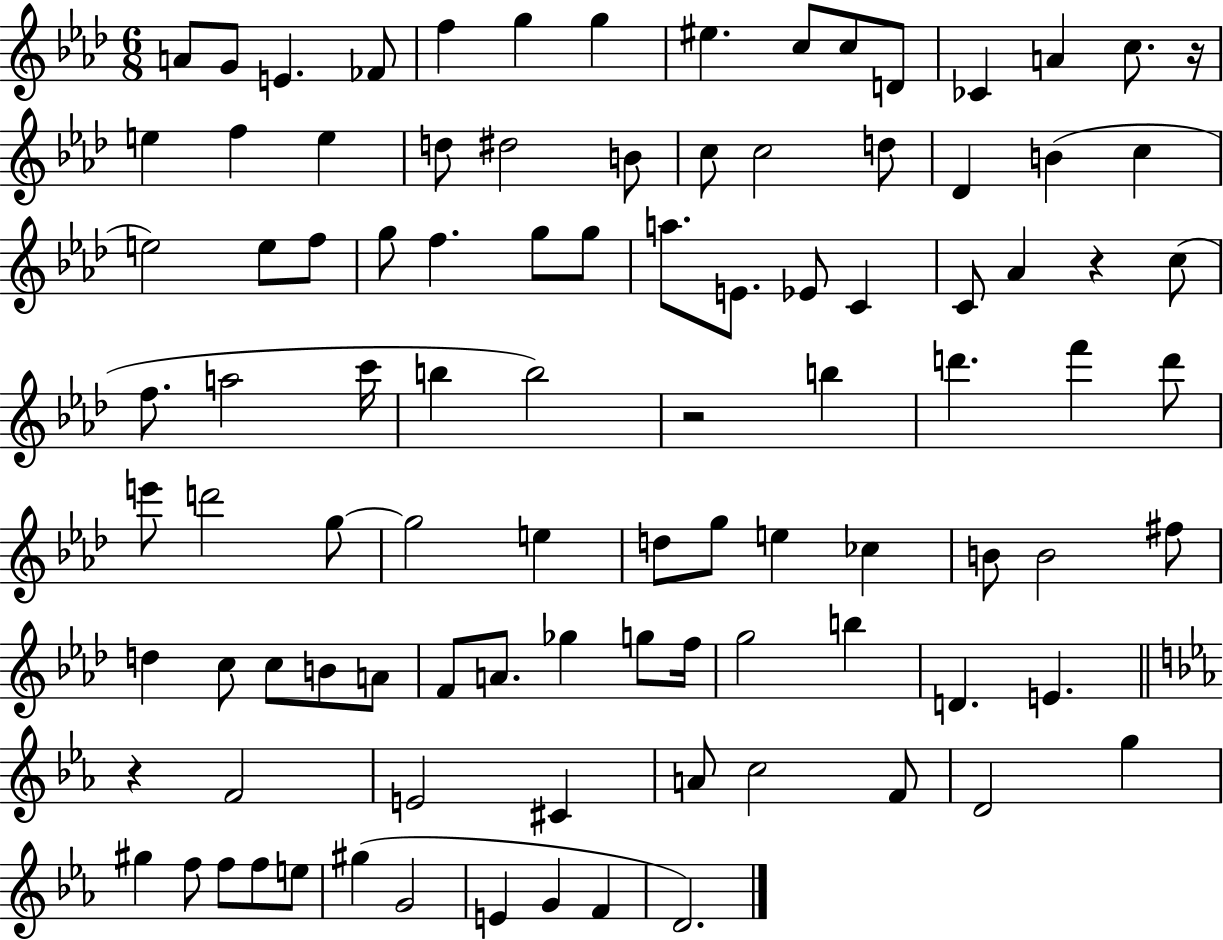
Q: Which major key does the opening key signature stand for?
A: Ab major